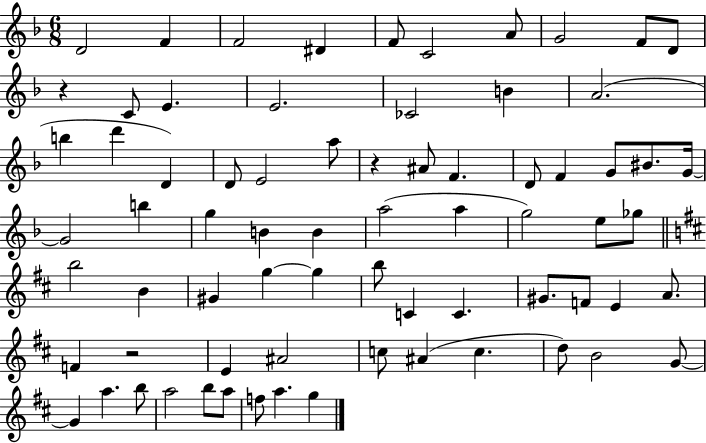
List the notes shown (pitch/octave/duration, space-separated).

D4/h F4/q F4/h D#4/q F4/e C4/h A4/e G4/h F4/e D4/e R/q C4/e E4/q. E4/h. Cb4/h B4/q A4/h. B5/q D6/q D4/q D4/e E4/h A5/e R/q A#4/e F4/q. D4/e F4/q G4/e B#4/e. G4/s G4/h B5/q G5/q B4/q B4/q A5/h A5/q G5/h E5/e Gb5/e B5/h B4/q G#4/q G5/q G5/q B5/e C4/q C4/q. G#4/e. F4/e E4/q A4/e. F4/q R/h E4/q A#4/h C5/e A#4/q C5/q. D5/e B4/h G4/e G4/q A5/q. B5/e A5/h B5/e A5/e F5/e A5/q. G5/q